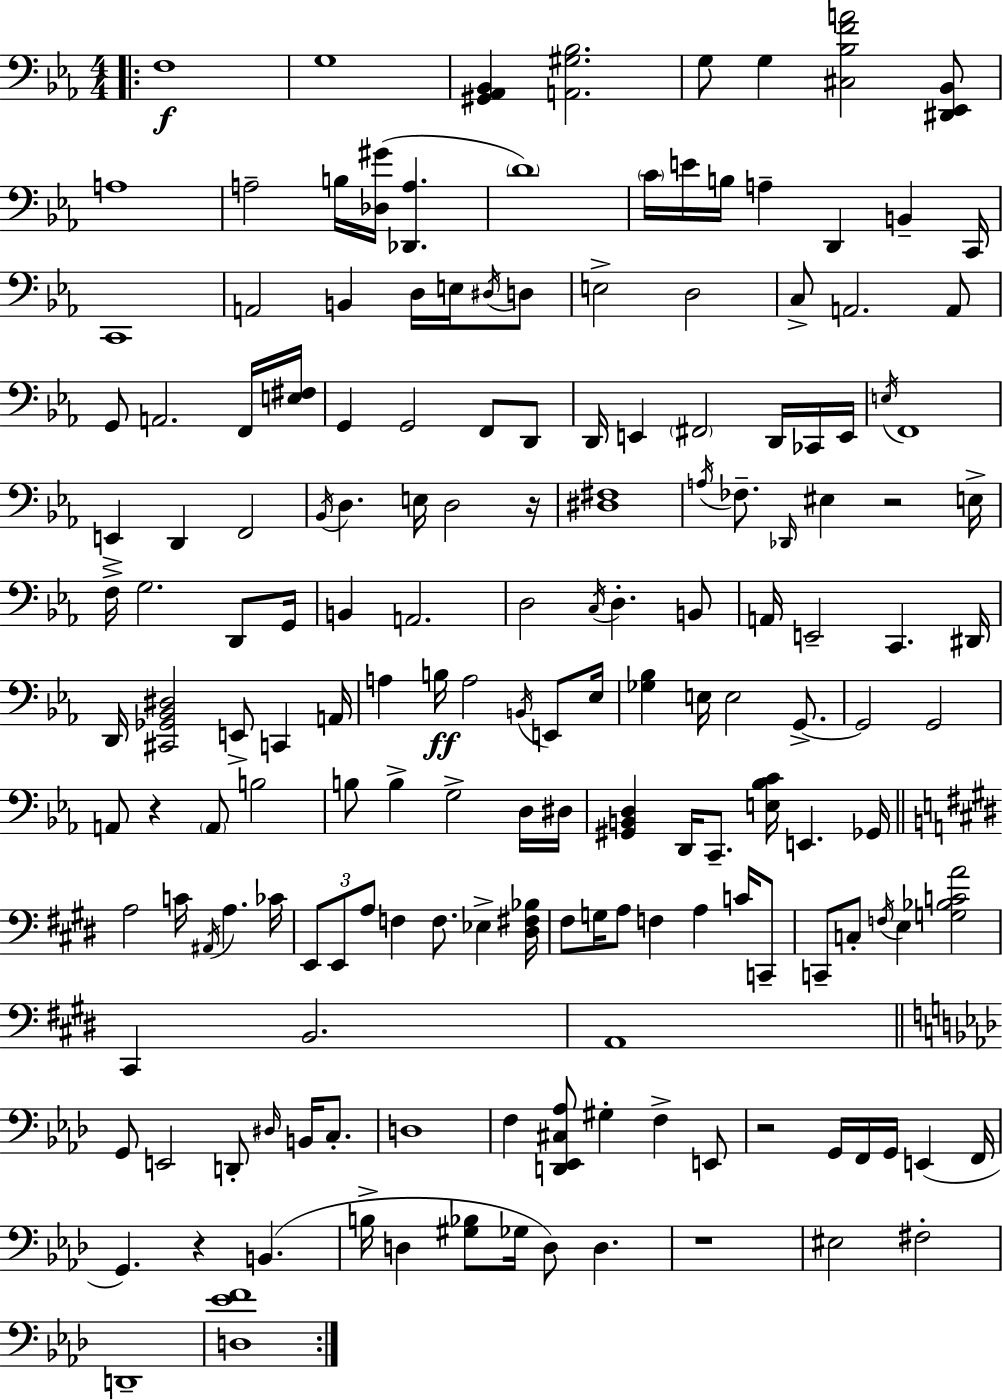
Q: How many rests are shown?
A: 6